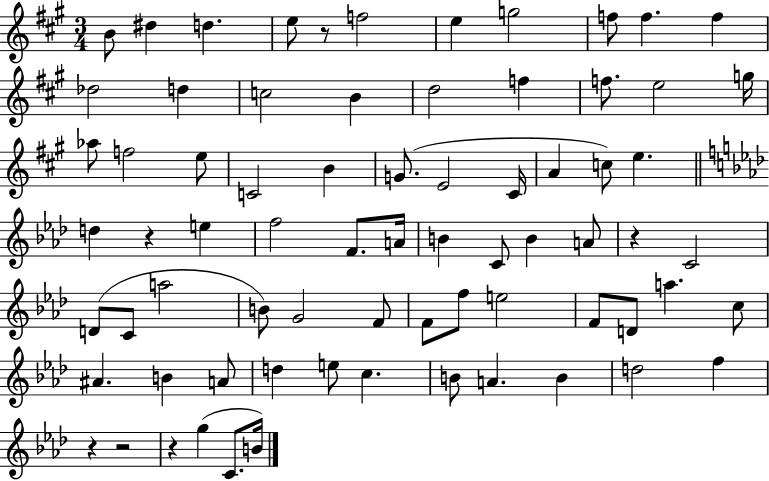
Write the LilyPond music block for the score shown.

{
  \clef treble
  \numericTimeSignature
  \time 3/4
  \key a \major
  b'8 dis''4 d''4. | e''8 r8 f''2 | e''4 g''2 | f''8 f''4. f''4 | \break des''2 d''4 | c''2 b'4 | d''2 f''4 | f''8. e''2 g''16 | \break aes''8 f''2 e''8 | c'2 b'4 | g'8.( e'2 cis'16 | a'4 c''8) e''4. | \break \bar "||" \break \key aes \major d''4 r4 e''4 | f''2 f'8. a'16 | b'4 c'8 b'4 a'8 | r4 c'2 | \break d'8( c'8 a''2 | b'8) g'2 f'8 | f'8 f''8 e''2 | f'8 d'8 a''4. c''8 | \break ais'4. b'4 a'8 | d''4 e''8 c''4. | b'8 a'4. b'4 | d''2 f''4 | \break r4 r2 | r4 g''4( c'8. b'16) | \bar "|."
}